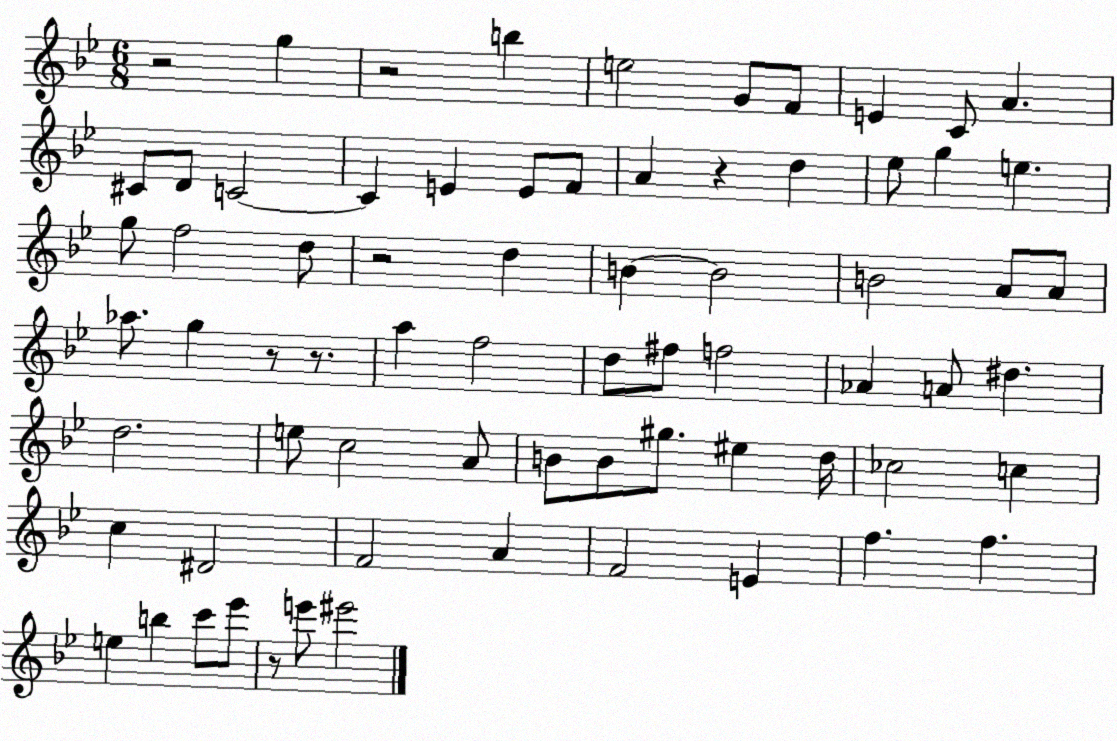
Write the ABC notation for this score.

X:1
T:
M:6/8
L:1/8
K:Bb
z4 g2 | z4 =b2 | =e4 G F | =E2 C A3 |
^C D =C4- | C2 =E2 =E F | A2 z2 d2 | e g2 =e3 |
g f4 d | z4 d2 | =B2- =B4 | =B4 A A |
_a3/2 g2 z z3/2 | a2 f4 | d ^f =f4 | _A2 =A ^d3 |
d6 | =e c4 A | =B =B ^g3/2 ^e2 d/2 | _c4 =c2 |
c2 ^D4 | F4 A2 | F4 =E2 | f3 f3 |
=e2 =b2 c' _e' | z =e' ^e'4 |]